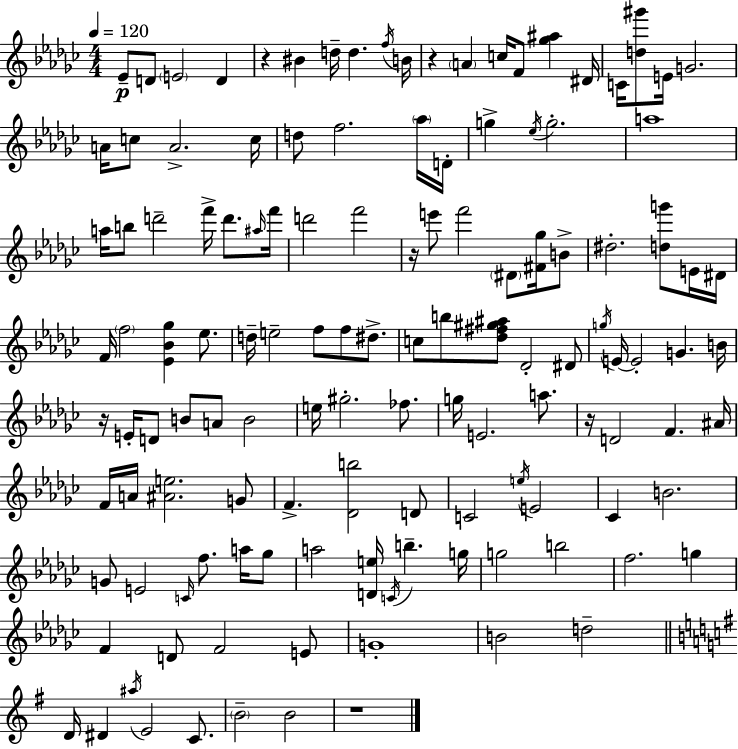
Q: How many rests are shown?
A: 6